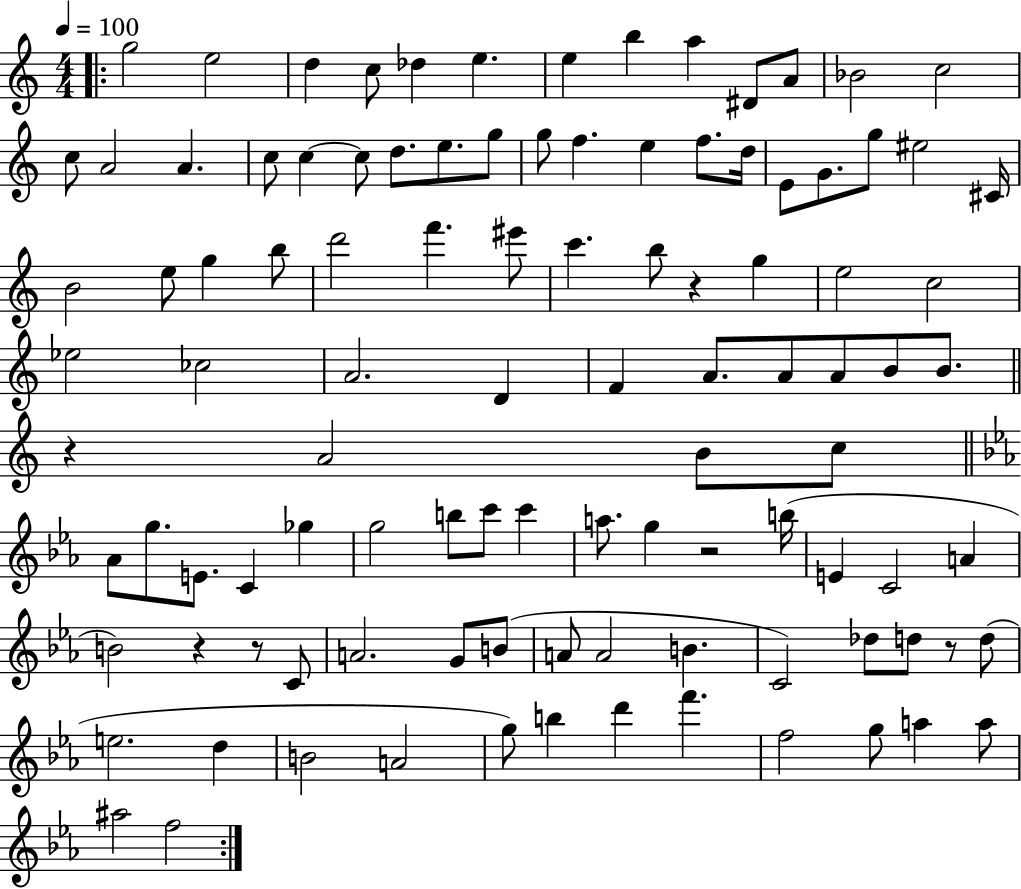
X:1
T:
M:4/4
L:1/8
Q:1/4=100
K:C
|: g4 e4 | d2 c _d2 e3 | e2 b2 a2 ^D A | _B4 c4 |
c A4 A3 | c c2- c d3/2 e3/2 g | g f3 e2 f3/2 d/2 | E G3/2 g ^e4 ^C/2 |
B4 e g2 b | d'4 f'3 ^e' | c'3 b z2 g2 | e4 c4 |
_e4 _c4 | A6 D2 | F2 A3/2 A A B B3/2 ||
K:Am
z2 A4 B c ||
K:Eb
A g3/2 =E3/2 C2 _g2 | g4 =b c' c'2 | =a3/2 g2 z4 (=b/2 | =E2 C4 =A2 |
=B4) z2 z C | =A6 G (=B | =A =A4 =B3 | C4) _d =d z (=d |
=e6 d2 | =B4 =A4 | g) =b2 d'2 f'3 | f4 g =a2 =a |
^a4 f4 :|